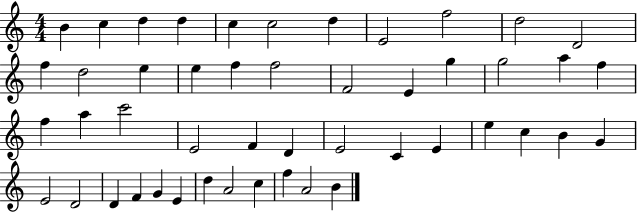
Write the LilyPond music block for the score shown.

{
  \clef treble
  \numericTimeSignature
  \time 4/4
  \key c \major
  b'4 c''4 d''4 d''4 | c''4 c''2 d''4 | e'2 f''2 | d''2 d'2 | \break f''4 d''2 e''4 | e''4 f''4 f''2 | f'2 e'4 g''4 | g''2 a''4 f''4 | \break f''4 a''4 c'''2 | e'2 f'4 d'4 | e'2 c'4 e'4 | e''4 c''4 b'4 g'4 | \break e'2 d'2 | d'4 f'4 g'4 e'4 | d''4 a'2 c''4 | f''4 a'2 b'4 | \break \bar "|."
}